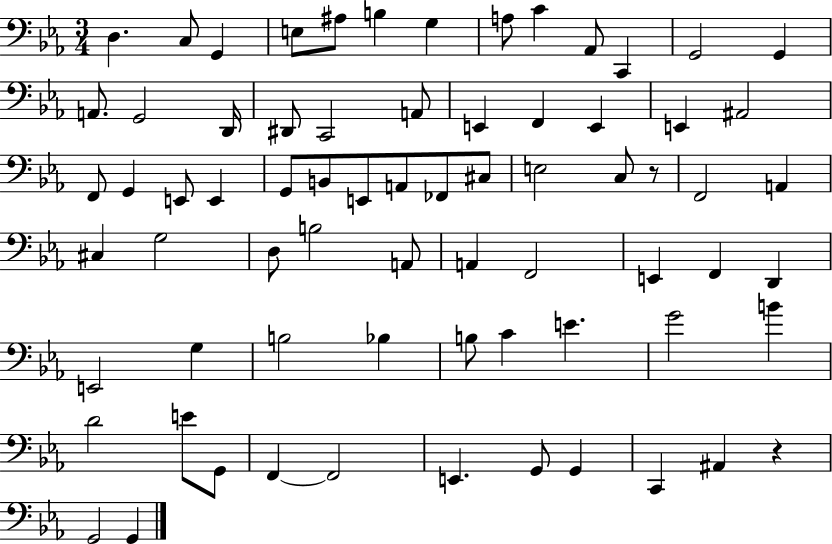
D3/q. C3/e G2/q E3/e A#3/e B3/q G3/q A3/e C4/q Ab2/e C2/q G2/h G2/q A2/e. G2/h D2/s D#2/e C2/h A2/e E2/q F2/q E2/q E2/q A#2/h F2/e G2/q E2/e E2/q G2/e B2/e E2/e A2/e Fb2/e C#3/e E3/h C3/e R/e F2/h A2/q C#3/q G3/h D3/e B3/h A2/e A2/q F2/h E2/q F2/q D2/q E2/h G3/q B3/h Bb3/q B3/e C4/q E4/q. G4/h B4/q D4/h E4/e G2/e F2/q F2/h E2/q. G2/e G2/q C2/q A#2/q R/q G2/h G2/q